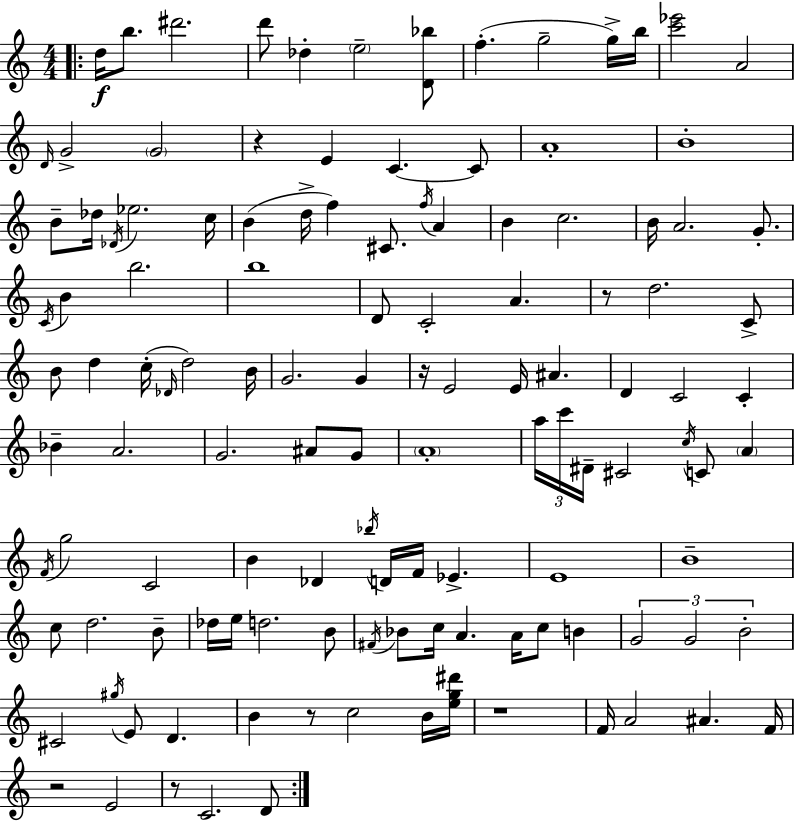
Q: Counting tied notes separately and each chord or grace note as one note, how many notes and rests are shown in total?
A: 123